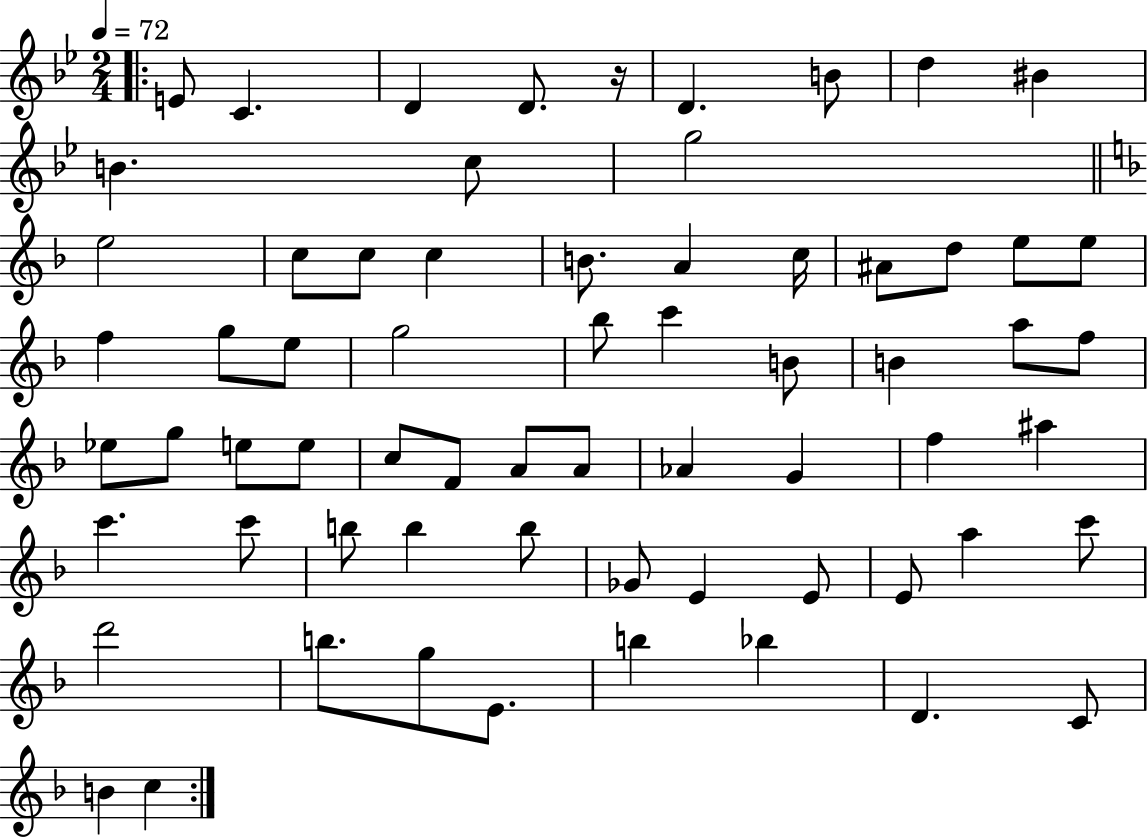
{
  \clef treble
  \numericTimeSignature
  \time 2/4
  \key bes \major
  \tempo 4 = 72
  \repeat volta 2 { \bar ".|:" e'8 c'4. | d'4 d'8. r16 | d'4. b'8 | d''4 bis'4 | \break b'4. c''8 | g''2 | \bar "||" \break \key f \major e''2 | c''8 c''8 c''4 | b'8. a'4 c''16 | ais'8 d''8 e''8 e''8 | \break f''4 g''8 e''8 | g''2 | bes''8 c'''4 b'8 | b'4 a''8 f''8 | \break ees''8 g''8 e''8 e''8 | c''8 f'8 a'8 a'8 | aes'4 g'4 | f''4 ais''4 | \break c'''4. c'''8 | b''8 b''4 b''8 | ges'8 e'4 e'8 | e'8 a''4 c'''8 | \break d'''2 | b''8. g''8 e'8. | b''4 bes''4 | d'4. c'8 | \break b'4 c''4 | }
}